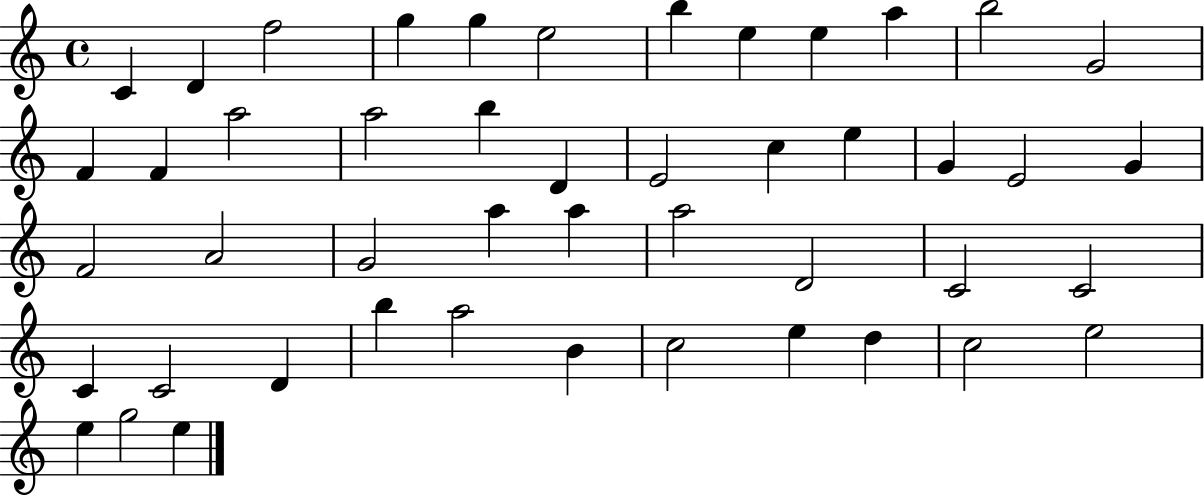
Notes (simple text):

C4/q D4/q F5/h G5/q G5/q E5/h B5/q E5/q E5/q A5/q B5/h G4/h F4/q F4/q A5/h A5/h B5/q D4/q E4/h C5/q E5/q G4/q E4/h G4/q F4/h A4/h G4/h A5/q A5/q A5/h D4/h C4/h C4/h C4/q C4/h D4/q B5/q A5/h B4/q C5/h E5/q D5/q C5/h E5/h E5/q G5/h E5/q